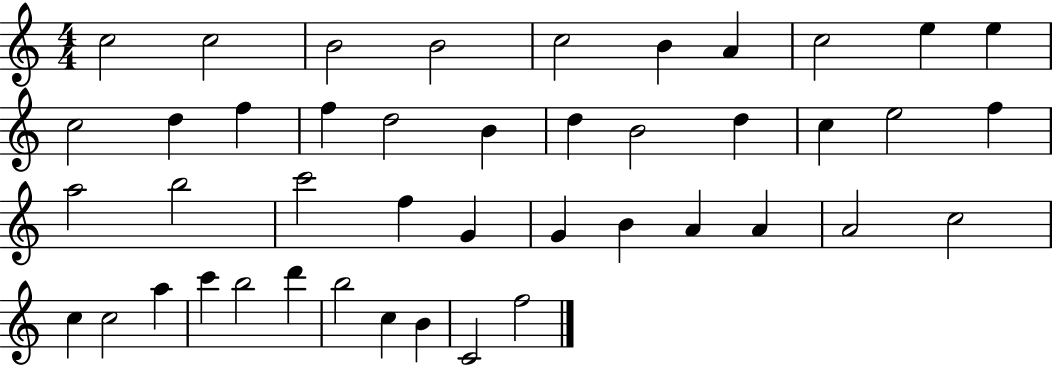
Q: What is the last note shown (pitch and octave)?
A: F5